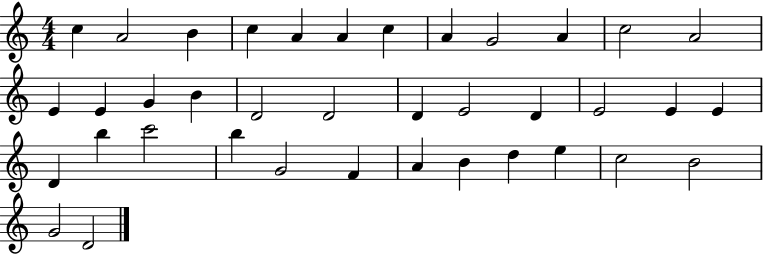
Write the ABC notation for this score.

X:1
T:
M:4/4
L:1/8
K:C
c2 A4 B2 | c2 A2 A2 c2 | A2 G4 A2 | c4 A4 |
E2 E2 G2 B2 | D4 D4 | D2 E4 D2 | E4 E2 E2 |
D2 b2 c'4 | b2 G4 F2 | A2 B2 d2 e2 | c4 B4 |
G4 D4 |]